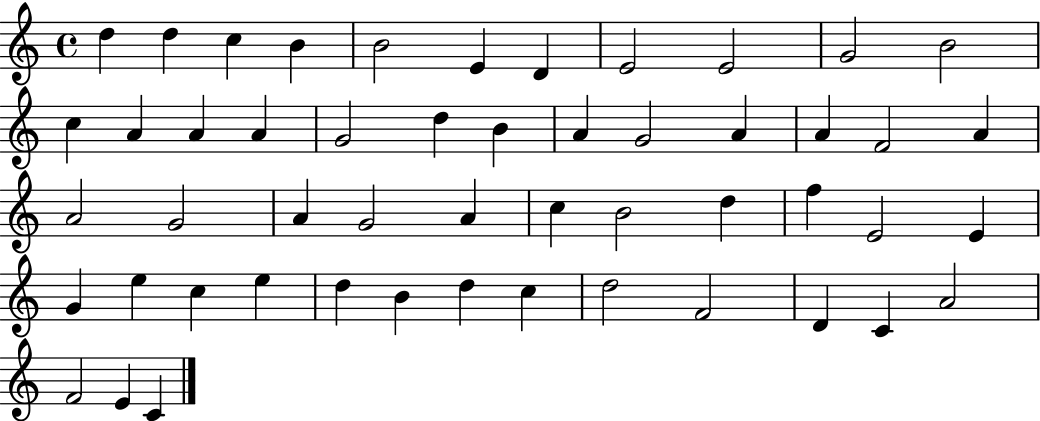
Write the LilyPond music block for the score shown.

{
  \clef treble
  \time 4/4
  \defaultTimeSignature
  \key c \major
  d''4 d''4 c''4 b'4 | b'2 e'4 d'4 | e'2 e'2 | g'2 b'2 | \break c''4 a'4 a'4 a'4 | g'2 d''4 b'4 | a'4 g'2 a'4 | a'4 f'2 a'4 | \break a'2 g'2 | a'4 g'2 a'4 | c''4 b'2 d''4 | f''4 e'2 e'4 | \break g'4 e''4 c''4 e''4 | d''4 b'4 d''4 c''4 | d''2 f'2 | d'4 c'4 a'2 | \break f'2 e'4 c'4 | \bar "|."
}